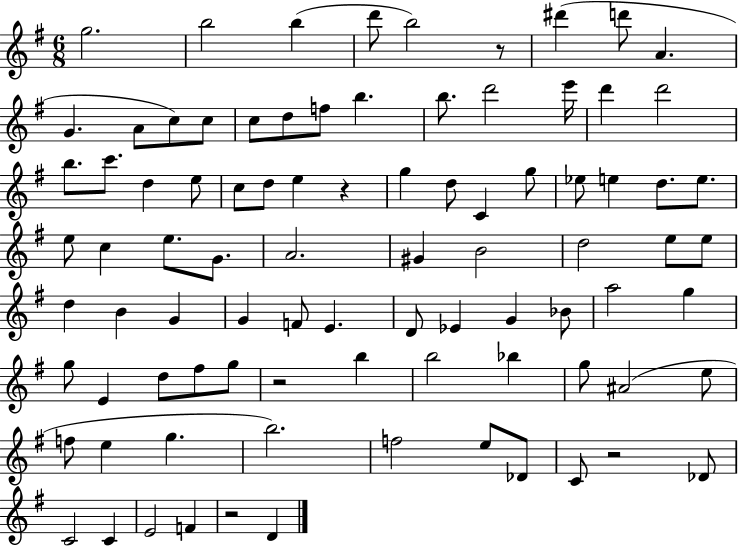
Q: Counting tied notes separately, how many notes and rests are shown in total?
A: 88